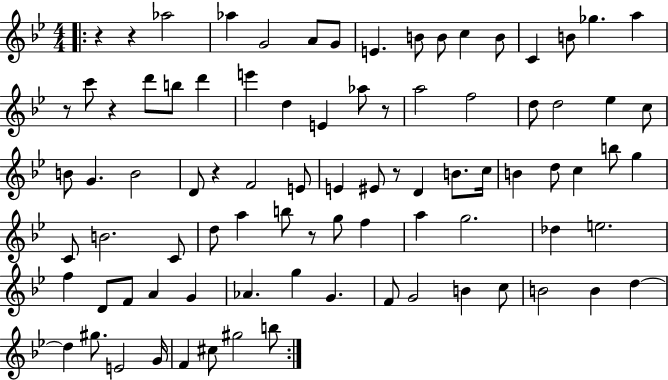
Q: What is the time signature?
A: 4/4